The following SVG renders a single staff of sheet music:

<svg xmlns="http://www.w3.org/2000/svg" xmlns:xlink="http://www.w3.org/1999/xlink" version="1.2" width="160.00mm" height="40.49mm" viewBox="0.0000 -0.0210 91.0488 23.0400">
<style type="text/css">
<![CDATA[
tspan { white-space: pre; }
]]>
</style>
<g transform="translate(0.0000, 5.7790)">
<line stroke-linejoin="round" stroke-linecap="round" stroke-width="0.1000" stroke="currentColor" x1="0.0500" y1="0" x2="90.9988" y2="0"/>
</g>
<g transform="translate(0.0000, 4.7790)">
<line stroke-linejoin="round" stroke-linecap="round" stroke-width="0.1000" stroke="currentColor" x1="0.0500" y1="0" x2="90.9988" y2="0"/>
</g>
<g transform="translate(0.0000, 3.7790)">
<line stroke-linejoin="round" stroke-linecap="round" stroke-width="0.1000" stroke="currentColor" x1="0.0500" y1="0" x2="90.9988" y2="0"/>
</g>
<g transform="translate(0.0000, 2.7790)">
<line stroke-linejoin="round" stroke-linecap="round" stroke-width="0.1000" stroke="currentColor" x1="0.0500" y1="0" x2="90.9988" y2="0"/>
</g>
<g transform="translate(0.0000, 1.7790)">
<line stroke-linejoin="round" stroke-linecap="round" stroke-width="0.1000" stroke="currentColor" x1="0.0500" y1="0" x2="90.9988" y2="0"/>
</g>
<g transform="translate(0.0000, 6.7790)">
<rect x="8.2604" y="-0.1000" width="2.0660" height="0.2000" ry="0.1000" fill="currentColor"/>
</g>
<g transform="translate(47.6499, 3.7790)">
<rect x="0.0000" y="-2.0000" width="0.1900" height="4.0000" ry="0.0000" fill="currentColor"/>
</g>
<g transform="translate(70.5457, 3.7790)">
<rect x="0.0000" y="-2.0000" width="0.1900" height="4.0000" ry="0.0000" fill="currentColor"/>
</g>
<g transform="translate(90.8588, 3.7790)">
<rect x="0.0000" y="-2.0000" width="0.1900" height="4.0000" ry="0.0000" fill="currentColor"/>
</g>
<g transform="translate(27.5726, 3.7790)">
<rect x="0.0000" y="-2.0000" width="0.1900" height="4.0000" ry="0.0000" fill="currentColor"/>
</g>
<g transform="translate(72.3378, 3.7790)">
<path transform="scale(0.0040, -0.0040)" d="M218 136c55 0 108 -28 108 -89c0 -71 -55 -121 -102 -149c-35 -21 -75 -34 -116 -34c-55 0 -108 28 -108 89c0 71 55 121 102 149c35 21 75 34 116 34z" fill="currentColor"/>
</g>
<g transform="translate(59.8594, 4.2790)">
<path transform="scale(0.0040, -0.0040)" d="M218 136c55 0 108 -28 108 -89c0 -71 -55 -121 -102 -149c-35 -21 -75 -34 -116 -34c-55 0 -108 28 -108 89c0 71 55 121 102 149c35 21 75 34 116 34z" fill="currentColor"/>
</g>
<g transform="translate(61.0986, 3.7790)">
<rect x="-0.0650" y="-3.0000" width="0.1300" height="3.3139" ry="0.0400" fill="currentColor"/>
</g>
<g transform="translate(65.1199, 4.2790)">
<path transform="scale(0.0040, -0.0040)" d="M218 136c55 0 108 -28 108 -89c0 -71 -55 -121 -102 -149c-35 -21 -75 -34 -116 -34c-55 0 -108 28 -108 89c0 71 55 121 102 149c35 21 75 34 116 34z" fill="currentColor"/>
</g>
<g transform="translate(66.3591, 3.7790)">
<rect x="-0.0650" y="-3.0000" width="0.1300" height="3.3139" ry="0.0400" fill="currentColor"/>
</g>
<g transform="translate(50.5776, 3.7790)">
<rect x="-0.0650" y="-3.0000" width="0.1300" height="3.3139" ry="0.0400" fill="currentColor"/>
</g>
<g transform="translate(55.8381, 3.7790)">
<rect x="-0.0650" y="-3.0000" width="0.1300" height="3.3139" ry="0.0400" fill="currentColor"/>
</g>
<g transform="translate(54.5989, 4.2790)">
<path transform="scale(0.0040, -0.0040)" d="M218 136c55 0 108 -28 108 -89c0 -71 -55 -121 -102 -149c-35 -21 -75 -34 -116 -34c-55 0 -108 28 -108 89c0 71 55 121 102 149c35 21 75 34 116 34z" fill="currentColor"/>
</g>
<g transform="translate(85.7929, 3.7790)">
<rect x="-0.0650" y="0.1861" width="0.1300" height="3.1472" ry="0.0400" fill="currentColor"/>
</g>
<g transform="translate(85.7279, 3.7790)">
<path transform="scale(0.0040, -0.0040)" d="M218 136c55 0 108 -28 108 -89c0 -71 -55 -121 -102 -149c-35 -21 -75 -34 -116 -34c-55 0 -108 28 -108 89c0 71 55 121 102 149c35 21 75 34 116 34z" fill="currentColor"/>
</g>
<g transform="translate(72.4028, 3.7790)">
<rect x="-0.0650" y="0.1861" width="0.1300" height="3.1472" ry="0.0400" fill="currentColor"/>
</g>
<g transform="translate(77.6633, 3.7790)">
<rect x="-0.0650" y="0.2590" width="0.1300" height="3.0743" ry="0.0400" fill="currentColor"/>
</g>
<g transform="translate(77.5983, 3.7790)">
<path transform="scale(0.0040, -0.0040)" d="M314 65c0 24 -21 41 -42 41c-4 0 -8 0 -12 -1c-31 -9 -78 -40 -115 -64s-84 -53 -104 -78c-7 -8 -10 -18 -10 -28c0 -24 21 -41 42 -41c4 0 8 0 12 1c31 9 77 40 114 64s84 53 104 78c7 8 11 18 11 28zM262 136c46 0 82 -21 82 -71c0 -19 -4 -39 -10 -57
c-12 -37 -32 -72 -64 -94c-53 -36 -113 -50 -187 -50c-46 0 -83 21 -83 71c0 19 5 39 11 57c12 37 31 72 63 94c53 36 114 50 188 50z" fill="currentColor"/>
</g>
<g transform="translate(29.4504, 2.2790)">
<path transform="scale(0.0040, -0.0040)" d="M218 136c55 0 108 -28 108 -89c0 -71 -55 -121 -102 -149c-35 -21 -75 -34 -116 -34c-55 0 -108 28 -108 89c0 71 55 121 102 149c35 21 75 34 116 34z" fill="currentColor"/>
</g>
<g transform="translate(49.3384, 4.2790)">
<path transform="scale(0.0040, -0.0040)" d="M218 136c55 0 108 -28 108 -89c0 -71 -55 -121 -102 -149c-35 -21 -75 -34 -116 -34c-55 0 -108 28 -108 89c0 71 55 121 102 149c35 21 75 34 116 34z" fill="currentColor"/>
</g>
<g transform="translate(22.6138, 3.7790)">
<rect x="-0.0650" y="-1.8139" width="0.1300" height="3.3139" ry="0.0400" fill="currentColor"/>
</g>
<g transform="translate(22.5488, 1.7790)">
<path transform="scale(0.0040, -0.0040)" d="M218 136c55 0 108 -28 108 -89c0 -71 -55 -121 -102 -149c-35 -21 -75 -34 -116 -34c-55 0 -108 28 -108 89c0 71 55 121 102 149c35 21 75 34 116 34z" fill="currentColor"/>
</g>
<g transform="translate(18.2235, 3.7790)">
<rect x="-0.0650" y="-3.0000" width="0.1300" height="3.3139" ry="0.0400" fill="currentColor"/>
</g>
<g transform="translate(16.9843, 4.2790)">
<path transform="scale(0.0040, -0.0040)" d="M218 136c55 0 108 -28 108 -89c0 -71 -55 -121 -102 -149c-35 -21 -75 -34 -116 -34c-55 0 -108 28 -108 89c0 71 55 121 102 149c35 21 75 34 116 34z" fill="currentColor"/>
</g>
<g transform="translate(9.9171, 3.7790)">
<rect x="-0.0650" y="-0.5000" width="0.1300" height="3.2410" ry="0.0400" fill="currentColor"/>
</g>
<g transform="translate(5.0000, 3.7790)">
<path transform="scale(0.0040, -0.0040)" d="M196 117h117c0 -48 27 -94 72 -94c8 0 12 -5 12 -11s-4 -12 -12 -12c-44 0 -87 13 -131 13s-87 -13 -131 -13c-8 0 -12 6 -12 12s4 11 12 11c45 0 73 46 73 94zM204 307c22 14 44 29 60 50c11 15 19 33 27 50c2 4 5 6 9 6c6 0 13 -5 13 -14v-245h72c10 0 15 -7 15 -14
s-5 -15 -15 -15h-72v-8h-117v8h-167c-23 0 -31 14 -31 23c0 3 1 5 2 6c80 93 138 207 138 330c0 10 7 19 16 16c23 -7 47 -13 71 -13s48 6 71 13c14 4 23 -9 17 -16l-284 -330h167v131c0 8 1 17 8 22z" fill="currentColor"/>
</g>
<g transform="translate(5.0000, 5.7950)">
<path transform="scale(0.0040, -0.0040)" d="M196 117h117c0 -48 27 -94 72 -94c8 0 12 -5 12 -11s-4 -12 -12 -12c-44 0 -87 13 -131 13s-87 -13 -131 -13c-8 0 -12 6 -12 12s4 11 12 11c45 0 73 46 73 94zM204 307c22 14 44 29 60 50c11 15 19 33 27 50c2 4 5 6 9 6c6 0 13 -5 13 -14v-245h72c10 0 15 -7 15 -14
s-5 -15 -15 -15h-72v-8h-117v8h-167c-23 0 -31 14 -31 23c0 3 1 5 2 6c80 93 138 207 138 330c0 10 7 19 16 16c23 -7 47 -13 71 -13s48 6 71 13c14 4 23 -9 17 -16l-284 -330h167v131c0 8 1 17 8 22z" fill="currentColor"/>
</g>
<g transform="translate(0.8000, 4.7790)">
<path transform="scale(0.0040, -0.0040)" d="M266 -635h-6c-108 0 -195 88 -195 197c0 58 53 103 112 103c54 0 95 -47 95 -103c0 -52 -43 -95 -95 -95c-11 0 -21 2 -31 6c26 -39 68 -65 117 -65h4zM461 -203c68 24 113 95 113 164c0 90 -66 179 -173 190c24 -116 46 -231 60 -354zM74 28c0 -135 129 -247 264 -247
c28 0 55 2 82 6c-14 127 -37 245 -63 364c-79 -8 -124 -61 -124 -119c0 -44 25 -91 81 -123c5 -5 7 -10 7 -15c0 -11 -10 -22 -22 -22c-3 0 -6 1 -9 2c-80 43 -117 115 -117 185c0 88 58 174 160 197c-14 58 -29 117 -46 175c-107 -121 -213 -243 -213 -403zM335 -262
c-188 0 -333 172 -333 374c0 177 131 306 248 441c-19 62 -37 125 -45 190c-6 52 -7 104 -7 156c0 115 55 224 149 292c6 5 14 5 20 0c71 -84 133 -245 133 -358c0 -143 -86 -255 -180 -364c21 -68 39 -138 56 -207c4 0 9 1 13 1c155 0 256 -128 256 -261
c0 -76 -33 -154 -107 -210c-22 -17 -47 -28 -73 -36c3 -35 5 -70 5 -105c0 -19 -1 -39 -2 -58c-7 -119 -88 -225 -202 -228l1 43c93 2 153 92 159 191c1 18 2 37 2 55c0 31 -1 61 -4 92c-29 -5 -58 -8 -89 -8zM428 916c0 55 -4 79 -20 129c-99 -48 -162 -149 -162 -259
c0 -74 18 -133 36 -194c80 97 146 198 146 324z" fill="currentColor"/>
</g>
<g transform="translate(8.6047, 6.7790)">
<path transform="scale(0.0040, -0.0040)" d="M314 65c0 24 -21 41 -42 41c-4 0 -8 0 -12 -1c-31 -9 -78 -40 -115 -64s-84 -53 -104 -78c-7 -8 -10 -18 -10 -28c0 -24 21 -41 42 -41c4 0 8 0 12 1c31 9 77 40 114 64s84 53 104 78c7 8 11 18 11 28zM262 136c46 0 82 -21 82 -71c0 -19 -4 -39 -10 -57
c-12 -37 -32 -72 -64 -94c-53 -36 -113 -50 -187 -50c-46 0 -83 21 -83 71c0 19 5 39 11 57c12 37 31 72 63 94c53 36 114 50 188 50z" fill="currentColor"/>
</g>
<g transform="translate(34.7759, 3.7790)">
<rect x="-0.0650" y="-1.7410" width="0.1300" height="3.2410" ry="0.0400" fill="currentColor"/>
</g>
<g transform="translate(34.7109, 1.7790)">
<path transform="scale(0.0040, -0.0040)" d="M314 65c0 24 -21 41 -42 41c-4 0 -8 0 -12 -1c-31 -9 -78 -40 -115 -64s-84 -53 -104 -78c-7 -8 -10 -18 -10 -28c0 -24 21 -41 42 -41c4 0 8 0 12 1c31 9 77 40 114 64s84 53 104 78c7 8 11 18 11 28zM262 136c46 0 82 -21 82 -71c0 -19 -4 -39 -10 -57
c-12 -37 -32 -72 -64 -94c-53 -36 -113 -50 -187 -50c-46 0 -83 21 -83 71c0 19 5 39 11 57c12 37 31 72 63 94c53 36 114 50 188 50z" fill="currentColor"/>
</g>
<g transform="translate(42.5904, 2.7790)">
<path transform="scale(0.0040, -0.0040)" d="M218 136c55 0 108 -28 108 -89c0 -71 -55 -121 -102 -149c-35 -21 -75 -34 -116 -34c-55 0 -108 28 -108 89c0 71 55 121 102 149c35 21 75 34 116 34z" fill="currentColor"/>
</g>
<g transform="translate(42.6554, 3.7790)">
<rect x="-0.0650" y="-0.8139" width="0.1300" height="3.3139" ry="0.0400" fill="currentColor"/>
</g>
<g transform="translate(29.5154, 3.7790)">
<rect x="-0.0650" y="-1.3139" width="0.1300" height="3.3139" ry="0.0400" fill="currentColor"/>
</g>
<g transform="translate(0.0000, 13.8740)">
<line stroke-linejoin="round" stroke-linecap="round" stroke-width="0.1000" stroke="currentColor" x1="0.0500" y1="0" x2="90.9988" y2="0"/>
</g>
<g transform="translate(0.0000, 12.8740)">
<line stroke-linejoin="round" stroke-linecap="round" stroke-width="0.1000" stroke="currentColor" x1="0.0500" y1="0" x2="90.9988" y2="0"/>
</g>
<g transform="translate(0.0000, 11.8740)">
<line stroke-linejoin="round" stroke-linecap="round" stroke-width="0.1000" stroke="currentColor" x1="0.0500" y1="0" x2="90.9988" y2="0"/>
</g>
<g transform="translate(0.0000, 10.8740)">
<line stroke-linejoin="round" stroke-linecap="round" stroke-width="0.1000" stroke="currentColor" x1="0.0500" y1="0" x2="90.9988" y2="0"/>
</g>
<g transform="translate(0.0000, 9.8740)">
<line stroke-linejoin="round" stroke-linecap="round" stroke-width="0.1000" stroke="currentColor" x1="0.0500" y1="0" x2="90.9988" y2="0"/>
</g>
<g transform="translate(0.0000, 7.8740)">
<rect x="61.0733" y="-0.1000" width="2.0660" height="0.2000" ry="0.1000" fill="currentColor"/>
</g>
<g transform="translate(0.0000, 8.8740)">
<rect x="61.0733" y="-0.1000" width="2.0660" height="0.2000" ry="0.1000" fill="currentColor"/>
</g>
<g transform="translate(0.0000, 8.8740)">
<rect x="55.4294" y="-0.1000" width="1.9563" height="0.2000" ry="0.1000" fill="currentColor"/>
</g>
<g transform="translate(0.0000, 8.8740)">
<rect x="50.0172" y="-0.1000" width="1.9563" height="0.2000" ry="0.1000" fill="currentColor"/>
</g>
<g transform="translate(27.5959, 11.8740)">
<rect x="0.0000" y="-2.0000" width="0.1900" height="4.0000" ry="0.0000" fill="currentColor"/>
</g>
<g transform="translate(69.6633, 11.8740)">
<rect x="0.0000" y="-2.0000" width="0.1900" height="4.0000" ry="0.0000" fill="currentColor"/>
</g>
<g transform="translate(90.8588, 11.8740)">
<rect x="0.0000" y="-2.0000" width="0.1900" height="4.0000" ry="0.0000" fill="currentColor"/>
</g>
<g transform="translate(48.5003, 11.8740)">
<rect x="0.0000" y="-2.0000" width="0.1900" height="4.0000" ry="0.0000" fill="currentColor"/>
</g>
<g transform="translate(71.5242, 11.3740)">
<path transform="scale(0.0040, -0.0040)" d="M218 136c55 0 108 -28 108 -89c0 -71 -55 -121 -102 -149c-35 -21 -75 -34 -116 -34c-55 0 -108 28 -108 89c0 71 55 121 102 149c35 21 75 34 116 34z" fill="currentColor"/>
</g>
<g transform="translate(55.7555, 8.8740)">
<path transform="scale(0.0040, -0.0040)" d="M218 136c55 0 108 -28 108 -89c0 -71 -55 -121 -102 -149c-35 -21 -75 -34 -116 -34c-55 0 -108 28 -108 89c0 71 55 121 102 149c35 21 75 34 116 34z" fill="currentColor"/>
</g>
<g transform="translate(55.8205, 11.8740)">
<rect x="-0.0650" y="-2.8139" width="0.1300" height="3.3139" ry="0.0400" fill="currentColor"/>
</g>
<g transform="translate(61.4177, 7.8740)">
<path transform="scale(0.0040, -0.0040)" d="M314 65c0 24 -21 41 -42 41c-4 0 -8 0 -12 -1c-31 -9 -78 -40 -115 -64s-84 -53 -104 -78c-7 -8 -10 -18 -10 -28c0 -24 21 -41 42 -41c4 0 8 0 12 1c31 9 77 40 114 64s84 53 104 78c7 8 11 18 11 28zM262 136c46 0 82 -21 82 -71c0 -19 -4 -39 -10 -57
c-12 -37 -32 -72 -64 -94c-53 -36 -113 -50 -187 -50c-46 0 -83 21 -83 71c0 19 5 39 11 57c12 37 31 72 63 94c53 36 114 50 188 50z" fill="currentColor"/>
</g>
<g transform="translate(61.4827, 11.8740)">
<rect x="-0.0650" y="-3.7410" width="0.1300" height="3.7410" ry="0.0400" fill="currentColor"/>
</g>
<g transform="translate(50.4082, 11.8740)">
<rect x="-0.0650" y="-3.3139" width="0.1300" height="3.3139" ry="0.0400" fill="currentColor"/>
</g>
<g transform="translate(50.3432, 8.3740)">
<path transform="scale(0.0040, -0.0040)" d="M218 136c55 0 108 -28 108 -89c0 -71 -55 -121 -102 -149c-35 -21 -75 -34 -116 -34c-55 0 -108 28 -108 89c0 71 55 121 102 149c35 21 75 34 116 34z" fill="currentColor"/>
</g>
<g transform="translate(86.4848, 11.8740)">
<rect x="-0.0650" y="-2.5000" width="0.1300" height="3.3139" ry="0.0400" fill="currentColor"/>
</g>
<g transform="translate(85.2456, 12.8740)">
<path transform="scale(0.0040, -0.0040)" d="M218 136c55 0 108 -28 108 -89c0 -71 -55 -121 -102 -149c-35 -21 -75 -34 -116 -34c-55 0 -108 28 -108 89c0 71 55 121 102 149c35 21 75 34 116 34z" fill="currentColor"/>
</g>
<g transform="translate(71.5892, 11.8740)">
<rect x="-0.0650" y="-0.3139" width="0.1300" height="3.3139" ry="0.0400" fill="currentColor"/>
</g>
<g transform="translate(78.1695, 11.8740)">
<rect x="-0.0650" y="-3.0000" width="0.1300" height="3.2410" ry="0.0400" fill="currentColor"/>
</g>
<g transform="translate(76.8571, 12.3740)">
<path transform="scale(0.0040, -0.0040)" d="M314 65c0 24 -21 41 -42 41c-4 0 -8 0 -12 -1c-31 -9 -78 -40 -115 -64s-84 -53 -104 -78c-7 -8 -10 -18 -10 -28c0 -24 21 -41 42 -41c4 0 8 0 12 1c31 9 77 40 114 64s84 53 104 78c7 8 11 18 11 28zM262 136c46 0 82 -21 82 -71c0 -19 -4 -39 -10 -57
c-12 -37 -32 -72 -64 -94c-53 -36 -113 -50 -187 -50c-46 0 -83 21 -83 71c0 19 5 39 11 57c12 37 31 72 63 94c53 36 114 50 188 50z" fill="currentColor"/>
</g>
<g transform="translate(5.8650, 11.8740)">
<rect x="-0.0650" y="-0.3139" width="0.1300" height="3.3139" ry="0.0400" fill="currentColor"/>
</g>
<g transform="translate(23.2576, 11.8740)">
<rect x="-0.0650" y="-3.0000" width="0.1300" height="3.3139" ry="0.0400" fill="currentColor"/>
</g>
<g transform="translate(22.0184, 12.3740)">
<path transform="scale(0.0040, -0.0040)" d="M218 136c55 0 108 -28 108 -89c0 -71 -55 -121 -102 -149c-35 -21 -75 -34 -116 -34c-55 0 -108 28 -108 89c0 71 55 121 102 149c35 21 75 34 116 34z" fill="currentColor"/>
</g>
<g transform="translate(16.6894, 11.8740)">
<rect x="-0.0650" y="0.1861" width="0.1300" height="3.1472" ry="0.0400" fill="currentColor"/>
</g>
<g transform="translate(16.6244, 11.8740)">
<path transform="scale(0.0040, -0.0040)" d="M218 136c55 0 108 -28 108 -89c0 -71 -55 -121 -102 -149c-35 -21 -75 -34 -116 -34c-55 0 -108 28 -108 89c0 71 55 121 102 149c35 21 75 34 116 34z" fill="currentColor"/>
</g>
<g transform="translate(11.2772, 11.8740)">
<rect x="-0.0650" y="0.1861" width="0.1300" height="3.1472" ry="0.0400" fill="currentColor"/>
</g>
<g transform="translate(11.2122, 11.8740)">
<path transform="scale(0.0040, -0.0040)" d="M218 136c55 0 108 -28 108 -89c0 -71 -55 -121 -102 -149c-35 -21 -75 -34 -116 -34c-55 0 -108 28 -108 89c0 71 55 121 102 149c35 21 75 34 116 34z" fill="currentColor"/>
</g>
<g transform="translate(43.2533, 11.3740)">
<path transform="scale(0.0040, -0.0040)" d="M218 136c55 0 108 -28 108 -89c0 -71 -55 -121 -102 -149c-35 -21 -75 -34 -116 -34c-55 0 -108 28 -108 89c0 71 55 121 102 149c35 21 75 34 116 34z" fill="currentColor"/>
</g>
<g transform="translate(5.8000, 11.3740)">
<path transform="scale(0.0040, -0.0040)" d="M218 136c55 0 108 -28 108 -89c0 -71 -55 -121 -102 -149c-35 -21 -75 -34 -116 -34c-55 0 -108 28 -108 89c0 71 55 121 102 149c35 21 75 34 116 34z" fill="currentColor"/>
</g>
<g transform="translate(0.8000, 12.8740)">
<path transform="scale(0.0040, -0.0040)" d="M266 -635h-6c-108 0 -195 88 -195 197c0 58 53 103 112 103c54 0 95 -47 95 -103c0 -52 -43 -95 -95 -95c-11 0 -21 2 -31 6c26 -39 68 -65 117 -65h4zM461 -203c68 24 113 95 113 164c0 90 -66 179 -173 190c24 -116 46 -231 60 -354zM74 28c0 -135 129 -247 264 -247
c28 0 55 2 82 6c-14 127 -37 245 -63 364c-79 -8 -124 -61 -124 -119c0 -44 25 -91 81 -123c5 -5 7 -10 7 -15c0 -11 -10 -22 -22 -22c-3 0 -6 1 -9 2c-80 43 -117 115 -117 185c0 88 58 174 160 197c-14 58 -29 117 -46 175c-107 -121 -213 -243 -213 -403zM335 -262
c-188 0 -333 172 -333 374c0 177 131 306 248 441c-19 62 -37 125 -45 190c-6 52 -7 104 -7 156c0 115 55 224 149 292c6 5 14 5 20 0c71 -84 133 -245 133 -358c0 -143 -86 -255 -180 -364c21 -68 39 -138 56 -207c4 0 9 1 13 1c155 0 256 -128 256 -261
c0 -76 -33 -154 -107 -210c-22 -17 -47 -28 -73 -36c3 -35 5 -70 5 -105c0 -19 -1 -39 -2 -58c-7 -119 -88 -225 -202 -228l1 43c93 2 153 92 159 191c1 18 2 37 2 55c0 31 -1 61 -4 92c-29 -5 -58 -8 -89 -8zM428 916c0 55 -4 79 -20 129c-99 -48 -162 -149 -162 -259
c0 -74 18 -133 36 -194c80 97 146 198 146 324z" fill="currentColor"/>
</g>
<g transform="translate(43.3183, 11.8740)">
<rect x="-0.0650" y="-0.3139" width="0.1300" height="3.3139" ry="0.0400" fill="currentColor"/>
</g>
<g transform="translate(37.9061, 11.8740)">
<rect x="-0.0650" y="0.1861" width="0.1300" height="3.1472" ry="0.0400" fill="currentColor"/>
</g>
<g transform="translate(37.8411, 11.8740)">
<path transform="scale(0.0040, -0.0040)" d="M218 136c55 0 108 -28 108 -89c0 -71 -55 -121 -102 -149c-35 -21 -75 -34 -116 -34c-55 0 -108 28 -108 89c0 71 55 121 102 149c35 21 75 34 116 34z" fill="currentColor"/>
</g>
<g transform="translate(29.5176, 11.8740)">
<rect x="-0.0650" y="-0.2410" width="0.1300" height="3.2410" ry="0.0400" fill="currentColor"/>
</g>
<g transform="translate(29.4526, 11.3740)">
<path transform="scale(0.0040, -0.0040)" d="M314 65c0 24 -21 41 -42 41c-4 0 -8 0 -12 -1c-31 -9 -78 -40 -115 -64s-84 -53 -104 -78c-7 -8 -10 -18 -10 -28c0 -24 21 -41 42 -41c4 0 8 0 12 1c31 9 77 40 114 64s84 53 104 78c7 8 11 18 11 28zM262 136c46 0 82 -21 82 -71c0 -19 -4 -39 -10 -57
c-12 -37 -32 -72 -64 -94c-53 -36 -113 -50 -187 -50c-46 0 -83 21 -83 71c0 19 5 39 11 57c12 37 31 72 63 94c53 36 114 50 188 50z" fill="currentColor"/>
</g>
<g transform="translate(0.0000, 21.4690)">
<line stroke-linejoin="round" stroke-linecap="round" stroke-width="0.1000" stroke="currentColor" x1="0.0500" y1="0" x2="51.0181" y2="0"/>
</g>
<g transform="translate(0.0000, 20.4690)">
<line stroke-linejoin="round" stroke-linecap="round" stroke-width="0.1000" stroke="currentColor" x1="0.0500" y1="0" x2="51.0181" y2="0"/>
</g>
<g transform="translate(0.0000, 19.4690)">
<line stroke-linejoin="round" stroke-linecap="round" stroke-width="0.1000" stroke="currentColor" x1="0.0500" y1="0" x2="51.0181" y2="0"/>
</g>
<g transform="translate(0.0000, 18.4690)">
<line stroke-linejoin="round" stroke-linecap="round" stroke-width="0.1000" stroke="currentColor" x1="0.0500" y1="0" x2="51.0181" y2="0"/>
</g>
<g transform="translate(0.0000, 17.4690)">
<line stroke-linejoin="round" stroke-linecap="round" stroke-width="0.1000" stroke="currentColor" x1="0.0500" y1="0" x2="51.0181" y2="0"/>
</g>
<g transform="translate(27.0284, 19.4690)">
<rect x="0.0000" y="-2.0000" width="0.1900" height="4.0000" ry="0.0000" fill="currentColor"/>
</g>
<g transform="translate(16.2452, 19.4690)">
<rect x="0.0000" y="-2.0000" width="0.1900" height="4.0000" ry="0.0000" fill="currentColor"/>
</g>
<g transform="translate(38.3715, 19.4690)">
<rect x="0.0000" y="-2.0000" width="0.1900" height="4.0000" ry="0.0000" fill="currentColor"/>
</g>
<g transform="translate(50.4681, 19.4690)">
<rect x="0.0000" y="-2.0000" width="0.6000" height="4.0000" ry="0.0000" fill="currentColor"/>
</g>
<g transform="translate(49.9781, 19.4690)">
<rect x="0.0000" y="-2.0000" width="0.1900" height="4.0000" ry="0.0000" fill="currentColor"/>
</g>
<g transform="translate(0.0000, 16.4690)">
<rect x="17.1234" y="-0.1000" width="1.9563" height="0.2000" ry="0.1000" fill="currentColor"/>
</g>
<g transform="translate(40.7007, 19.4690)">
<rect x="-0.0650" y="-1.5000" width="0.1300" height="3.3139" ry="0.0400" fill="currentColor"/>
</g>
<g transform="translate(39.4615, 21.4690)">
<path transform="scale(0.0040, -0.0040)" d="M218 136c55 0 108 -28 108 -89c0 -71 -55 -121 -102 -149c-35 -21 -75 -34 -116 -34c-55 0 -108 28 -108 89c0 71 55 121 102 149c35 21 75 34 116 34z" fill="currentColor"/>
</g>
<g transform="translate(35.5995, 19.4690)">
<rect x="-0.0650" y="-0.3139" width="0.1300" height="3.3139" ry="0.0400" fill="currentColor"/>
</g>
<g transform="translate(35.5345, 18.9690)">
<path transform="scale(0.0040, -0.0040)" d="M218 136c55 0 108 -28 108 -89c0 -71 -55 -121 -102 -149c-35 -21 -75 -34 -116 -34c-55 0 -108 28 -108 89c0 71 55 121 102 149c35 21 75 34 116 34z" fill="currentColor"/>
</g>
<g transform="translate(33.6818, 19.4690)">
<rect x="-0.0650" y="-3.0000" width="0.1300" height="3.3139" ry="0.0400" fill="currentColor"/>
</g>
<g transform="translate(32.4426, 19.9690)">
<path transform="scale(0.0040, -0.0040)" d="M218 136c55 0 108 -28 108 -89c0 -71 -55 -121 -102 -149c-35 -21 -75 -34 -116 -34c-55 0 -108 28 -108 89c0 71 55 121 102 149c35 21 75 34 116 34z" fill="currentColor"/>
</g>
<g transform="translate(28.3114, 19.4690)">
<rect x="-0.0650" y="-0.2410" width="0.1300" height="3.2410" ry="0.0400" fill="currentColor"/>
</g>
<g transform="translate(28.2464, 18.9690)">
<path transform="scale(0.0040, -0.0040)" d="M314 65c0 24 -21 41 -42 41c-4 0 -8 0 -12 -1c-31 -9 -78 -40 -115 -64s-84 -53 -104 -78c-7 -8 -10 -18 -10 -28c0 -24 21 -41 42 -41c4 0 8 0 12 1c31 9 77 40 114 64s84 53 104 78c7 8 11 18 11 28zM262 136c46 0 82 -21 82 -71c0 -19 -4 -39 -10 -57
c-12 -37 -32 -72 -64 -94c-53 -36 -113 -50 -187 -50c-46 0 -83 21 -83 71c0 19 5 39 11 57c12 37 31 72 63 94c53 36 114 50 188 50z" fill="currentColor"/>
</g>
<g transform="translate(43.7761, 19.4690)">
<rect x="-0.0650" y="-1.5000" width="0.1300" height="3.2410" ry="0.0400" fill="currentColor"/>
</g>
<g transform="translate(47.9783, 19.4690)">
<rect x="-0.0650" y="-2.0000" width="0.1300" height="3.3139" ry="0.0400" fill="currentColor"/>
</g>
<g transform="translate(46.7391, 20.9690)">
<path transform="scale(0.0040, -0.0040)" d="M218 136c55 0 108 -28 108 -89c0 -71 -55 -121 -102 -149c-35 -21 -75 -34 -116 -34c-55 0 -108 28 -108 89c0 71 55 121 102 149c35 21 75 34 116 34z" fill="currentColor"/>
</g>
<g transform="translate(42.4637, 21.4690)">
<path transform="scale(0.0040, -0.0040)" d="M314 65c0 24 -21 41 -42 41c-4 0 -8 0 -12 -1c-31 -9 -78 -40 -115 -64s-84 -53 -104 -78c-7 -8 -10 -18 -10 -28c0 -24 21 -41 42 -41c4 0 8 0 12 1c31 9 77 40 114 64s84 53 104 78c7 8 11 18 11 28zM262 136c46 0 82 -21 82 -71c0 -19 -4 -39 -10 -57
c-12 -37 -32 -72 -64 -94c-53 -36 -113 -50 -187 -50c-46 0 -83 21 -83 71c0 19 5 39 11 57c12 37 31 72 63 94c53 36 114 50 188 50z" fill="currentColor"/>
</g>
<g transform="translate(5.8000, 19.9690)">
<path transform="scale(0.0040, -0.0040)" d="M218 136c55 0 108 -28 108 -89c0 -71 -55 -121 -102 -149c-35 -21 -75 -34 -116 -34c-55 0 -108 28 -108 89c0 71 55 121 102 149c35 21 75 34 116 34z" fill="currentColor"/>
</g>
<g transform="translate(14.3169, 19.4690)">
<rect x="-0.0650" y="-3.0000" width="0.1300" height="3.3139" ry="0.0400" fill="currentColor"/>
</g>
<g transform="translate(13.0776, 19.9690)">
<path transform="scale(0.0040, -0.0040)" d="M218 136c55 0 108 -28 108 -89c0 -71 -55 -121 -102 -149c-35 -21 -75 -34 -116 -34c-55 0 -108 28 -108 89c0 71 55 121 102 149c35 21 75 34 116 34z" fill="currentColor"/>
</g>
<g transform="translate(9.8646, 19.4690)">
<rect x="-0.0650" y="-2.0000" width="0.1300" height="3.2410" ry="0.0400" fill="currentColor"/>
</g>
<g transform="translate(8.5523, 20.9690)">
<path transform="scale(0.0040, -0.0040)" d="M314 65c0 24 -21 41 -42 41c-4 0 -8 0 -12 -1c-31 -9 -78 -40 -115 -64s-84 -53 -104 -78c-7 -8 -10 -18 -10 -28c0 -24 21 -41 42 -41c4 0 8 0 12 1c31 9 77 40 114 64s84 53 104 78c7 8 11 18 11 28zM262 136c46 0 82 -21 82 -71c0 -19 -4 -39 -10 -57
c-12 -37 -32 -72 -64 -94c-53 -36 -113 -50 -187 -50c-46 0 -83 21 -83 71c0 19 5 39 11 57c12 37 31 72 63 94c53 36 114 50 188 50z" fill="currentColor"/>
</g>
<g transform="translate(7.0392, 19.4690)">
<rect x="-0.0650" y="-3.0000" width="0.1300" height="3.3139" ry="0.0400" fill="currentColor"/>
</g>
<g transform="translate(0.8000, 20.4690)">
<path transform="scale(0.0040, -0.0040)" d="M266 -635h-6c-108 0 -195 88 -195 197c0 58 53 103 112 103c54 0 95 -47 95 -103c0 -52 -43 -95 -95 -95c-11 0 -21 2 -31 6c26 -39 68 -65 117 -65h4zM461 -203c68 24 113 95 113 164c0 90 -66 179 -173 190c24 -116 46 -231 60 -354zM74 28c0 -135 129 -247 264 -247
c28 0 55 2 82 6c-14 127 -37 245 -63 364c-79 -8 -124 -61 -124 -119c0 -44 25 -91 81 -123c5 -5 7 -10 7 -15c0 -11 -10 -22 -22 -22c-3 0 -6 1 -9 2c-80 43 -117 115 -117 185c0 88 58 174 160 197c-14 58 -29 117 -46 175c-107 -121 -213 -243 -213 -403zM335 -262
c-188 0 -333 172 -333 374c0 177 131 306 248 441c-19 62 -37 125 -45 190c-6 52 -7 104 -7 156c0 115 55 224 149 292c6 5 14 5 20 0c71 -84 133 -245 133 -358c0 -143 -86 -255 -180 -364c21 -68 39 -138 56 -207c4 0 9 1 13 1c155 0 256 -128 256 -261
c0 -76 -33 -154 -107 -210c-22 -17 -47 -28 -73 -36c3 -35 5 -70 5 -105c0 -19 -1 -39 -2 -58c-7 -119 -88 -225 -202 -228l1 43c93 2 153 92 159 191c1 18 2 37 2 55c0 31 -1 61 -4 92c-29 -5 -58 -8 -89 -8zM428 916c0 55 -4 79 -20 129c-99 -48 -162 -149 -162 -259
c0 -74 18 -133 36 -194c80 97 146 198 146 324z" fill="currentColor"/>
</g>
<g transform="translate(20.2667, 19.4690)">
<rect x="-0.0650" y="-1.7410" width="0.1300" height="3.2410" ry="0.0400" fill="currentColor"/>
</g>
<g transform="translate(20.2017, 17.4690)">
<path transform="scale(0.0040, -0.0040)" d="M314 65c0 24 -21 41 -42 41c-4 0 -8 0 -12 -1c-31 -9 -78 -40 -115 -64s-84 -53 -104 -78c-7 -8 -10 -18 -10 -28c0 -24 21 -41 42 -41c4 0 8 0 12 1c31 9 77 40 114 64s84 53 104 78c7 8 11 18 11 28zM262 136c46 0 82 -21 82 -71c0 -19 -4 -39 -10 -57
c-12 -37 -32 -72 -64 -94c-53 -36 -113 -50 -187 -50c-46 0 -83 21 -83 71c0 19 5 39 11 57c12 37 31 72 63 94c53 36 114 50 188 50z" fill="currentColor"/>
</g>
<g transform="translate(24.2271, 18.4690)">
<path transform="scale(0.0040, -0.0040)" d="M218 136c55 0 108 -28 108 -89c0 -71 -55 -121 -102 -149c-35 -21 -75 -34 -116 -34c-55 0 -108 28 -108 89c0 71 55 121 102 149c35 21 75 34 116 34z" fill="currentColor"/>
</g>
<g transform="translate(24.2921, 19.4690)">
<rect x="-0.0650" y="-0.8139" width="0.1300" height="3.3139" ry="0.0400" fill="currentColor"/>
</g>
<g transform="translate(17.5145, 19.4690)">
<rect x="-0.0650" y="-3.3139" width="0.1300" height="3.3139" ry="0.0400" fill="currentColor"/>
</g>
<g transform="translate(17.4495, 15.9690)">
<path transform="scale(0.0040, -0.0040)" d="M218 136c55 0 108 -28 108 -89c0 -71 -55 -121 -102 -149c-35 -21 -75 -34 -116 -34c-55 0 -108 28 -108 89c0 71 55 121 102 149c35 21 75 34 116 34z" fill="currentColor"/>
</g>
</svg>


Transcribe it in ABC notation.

X:1
T:
M:4/4
L:1/8
K:C
C4 A2 f2 | e2 f4 d2 | A2 A2 A2 A2 | B2 B4 B2 |
c2 B2 B2 A2 | c4 B2 c2 | b2 a2 c'4 | c2 A4 G2 |
A2 F4 A2 | b2 f4 d2 | c4 A2 c2 | E2 E4 F2 |]